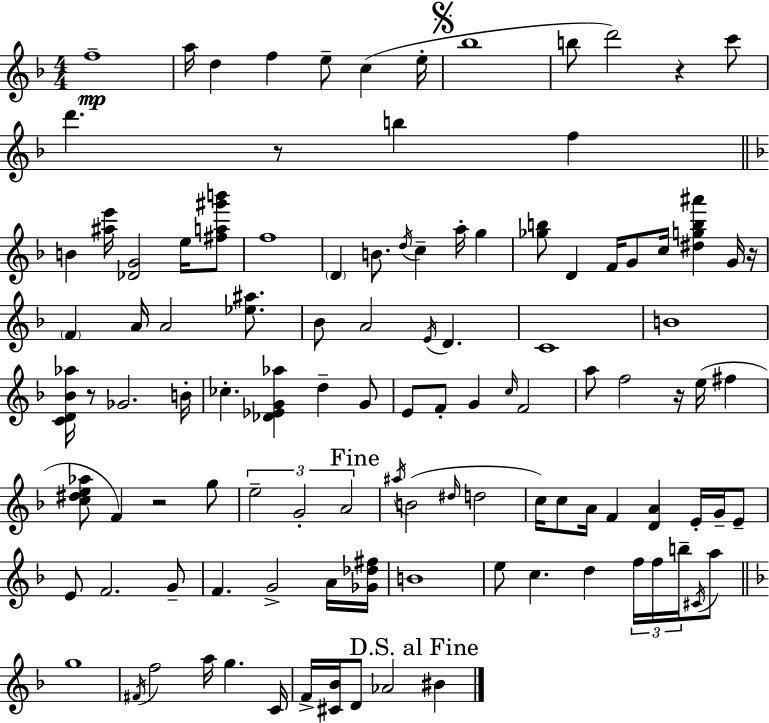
F5/w A5/s D5/q F5/q E5/e C5/q E5/s Bb5/w B5/e D6/h R/q C6/e D6/q. R/e B5/q F5/q B4/q [A#5,E6]/s [Db4,G4]/h E5/s [F#5,A5,G#6,B6]/e F5/w D4/q B4/e. {D5/s} C5/q A5/s G5/q [Gb5,B5]/e D4/q F4/s G4/e C5/s [D#5,G5,B5,A#6]/q G4/s R/s F4/q A4/s A4/h [Eb5,A#5]/e. Bb4/e A4/h {E4/s} D4/q. C4/w B4/w [C4,D4,Bb4,Ab5]/s R/e Gb4/h. B4/s Cb5/q. [Db4,Eb4,G4,Ab5]/q D5/q G4/e E4/e F4/e G4/q {C5/s} F4/h A5/e F5/h R/s E5/s F#5/q [C5,D#5,E5,Ab5]/e F4/q R/h G5/e 3(E5/h G4/h A4/h) {A#5/s} B4/h {D#5/s} D5/h C5/s C5/e A4/s F4/q [D4,A4]/q E4/s G4/s E4/e E4/e F4/h. G4/e F4/q. G4/h A4/s [Gb4,Db5,F#5]/s B4/w E5/e C5/q. D5/q 3(F5/s F5/s B5/s) {C#4/s} A5/e G5/w {F#4/s} F5/h A5/s G5/q. C4/s F4/s [C#4,Bb4]/s D4/e Ab4/h B#4/q